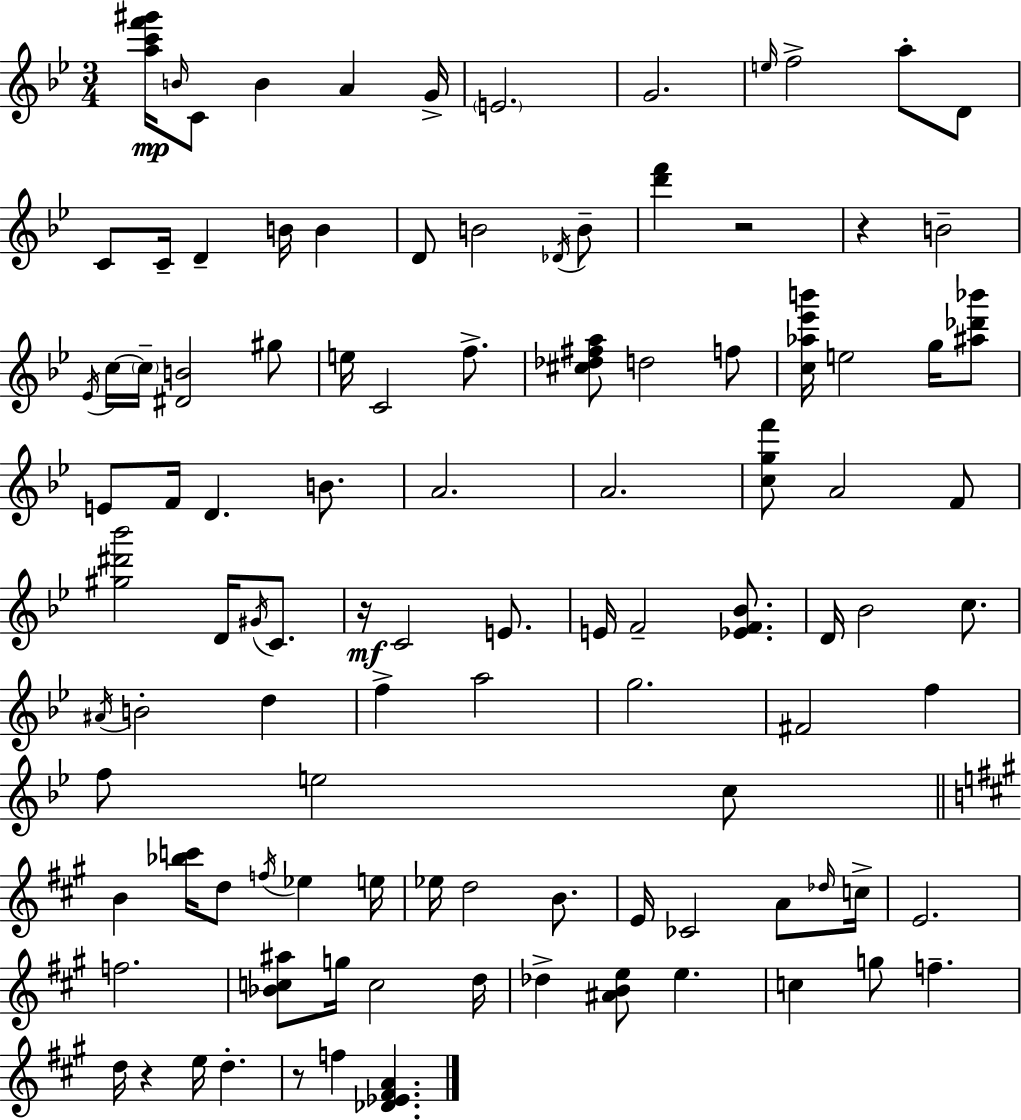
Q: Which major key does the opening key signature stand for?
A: Bb major